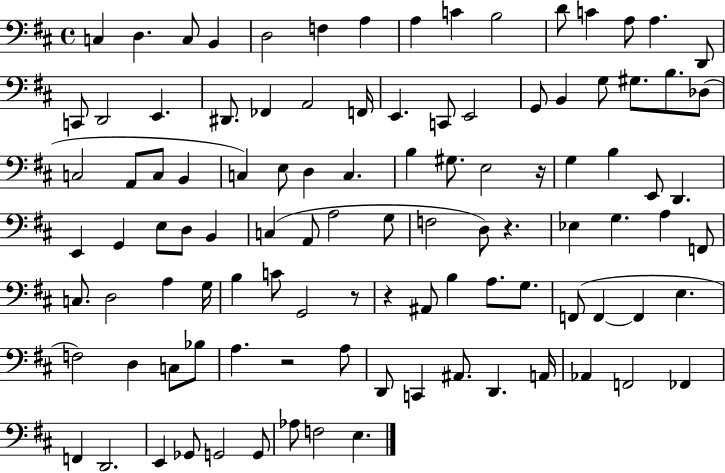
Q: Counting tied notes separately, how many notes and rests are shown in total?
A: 104